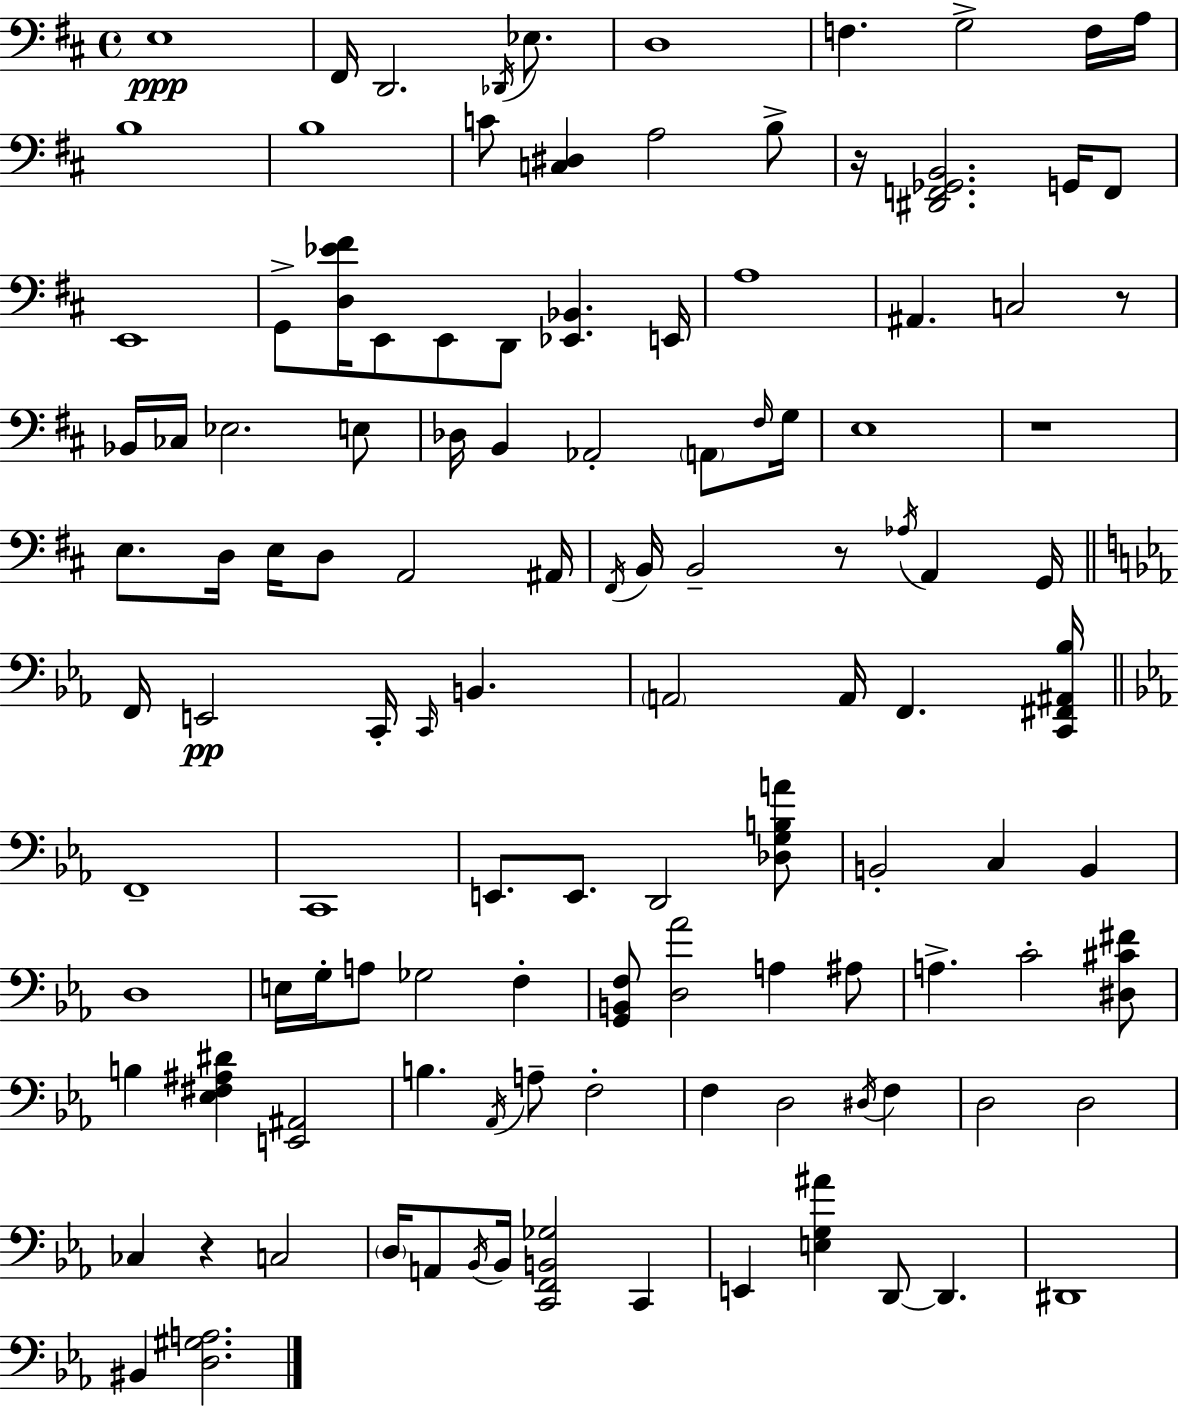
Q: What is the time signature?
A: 4/4